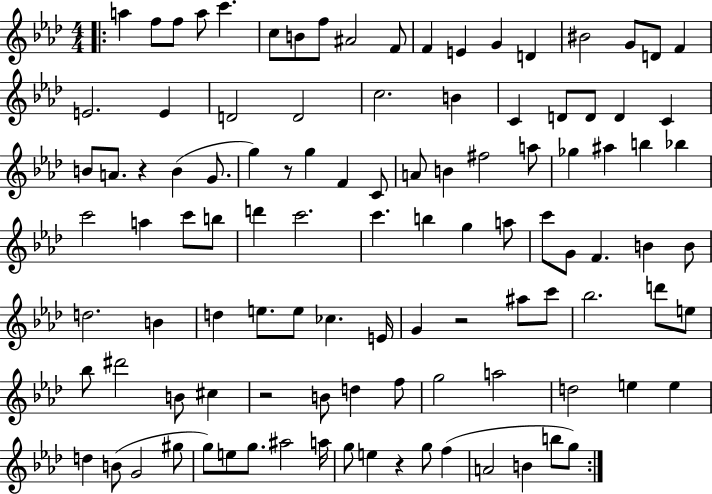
{
  \clef treble
  \numericTimeSignature
  \time 4/4
  \key aes \major
  \repeat volta 2 { \bar ".|:" a''4 f''8 f''8 a''8 c'''4. | c''8 b'8 f''8 ais'2 f'8 | f'4 e'4 g'4 d'4 | bis'2 g'8 d'8 f'4 | \break e'2. e'4 | d'2 d'2 | c''2. b'4 | c'4 d'8 d'8 d'4 c'4 | \break b'8 a'8. r4 b'4( g'8. | g''4) r8 g''4 f'4 c'8 | a'8 b'4 fis''2 a''8 | ges''4 ais''4 b''4 bes''4 | \break c'''2 a''4 c'''8 b''8 | d'''4 c'''2. | c'''4. b''4 g''4 a''8 | c'''8 g'8 f'4. b'4 b'8 | \break d''2. b'4 | d''4 e''8. e''8 ces''4. e'16 | g'4 r2 ais''8 c'''8 | bes''2. d'''8 e''8 | \break bes''8 dis'''2 b'8 cis''4 | r2 b'8 d''4 f''8 | g''2 a''2 | d''2 e''4 e''4 | \break d''4 b'8( g'2 gis''8 | g''8) e''8 g''8. ais''2 a''16 | g''8 e''4 r4 g''8 f''4( | a'2 b'4 b''8 g''8) | \break }
}